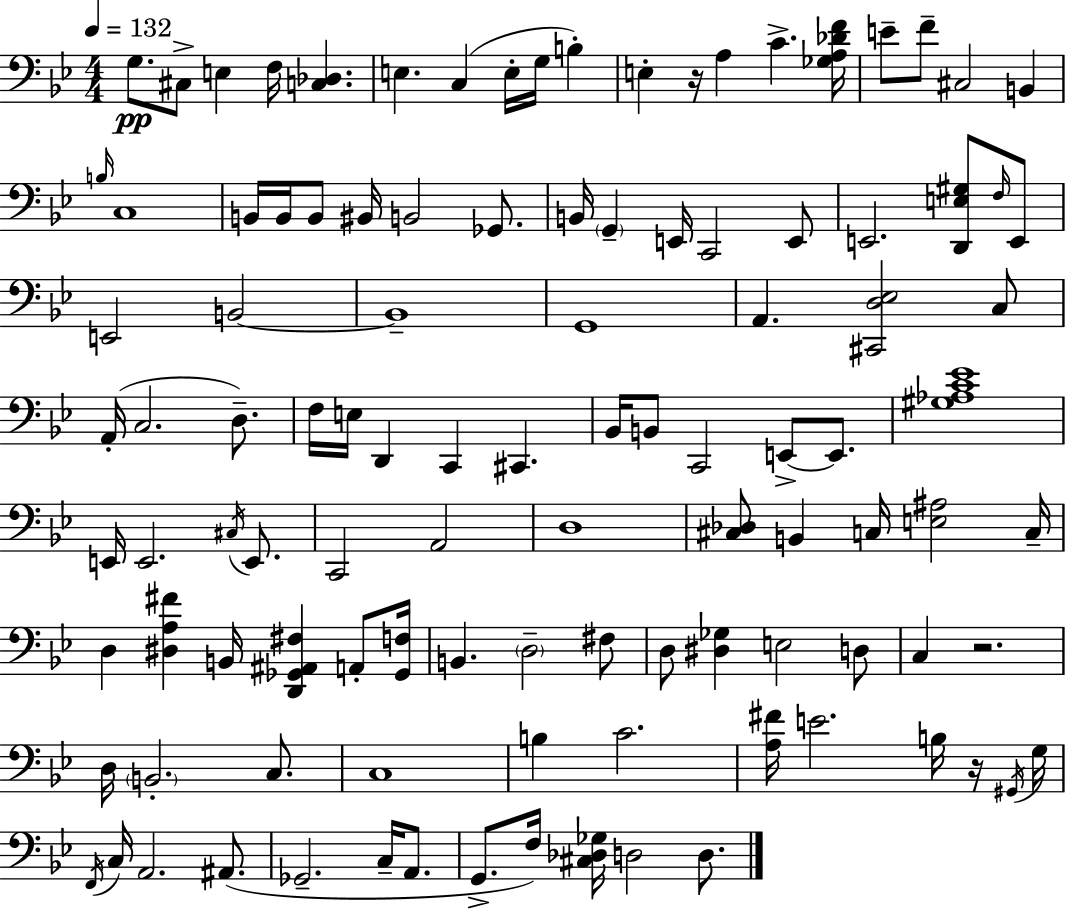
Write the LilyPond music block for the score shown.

{
  \clef bass
  \numericTimeSignature
  \time 4/4
  \key bes \major
  \tempo 4 = 132
  g8.\pp cis8-> e4 f16 <c des>4. | e4. c4( e16-. g16 b4-.) | e4-. r16 a4 c'4.-> <ges a des' f'>16 | e'8-- f'8-- cis2 b,4 | \break \grace { b16 } c1 | b,16 b,16 b,8 bis,16 b,2 ges,8. | b,16 \parenthesize g,4-- e,16 c,2 e,8 | e,2. <d, e gis>8 \grace { f16 } e,8 | \break e,2 b,2~ | b,1-- | g,1 | a,4. <cis, d ees>2 c8 | \break a,16-.( c2. d8.--) | f16 e16 d,4 c,4 cis,4. | bes,16 b,8 c,2 e,8->~ e,8. | <gis aes c' ees'>1 | \break e,16 e,2. \acciaccatura { cis16 } e,8. | c,2 a,2 | d1 | <cis des>8 b,4 c16 <e ais>2 c16-- | \break d4 <dis a fis'>4 b,16 <d, ges, ais, fis>4 a,8-. <ges, f>16 | b,4. \parenthesize d2-- fis8 | d8 <dis ges>4 e2 d8 | c4 r2. | \break d16 \parenthesize b,2.-. c8. | c1 | b4 c'2. | <a fis'>16 e'2. b16 r16 \acciaccatura { gis,16 } g16 | \break \acciaccatura { f,16 } c16 a,2. ais,8.( | ges,2.-- c16-- a,8. | g,8.-> f16) <cis des ges>16 d2 d8. | \bar "|."
}